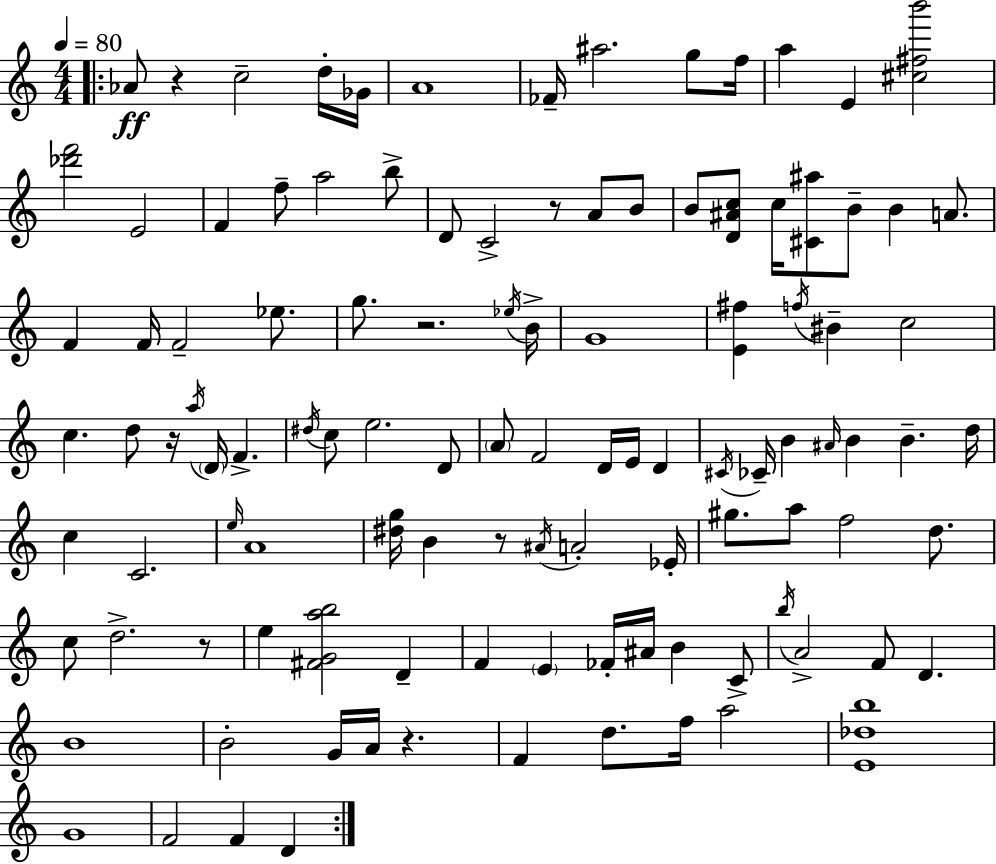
{
  \clef treble
  \numericTimeSignature
  \time 4/4
  \key c \major
  \tempo 4 = 80
  \repeat volta 2 { \bar ".|:" aes'8\ff r4 c''2-- d''16-. ges'16 | a'1 | fes'16-- ais''2. g''8 f''16 | a''4 e'4 <cis'' fis'' b'''>2 | \break <des''' f'''>2 e'2 | f'4 f''8-- a''2 b''8-> | d'8 c'2-> r8 a'8 b'8 | b'8 <d' ais' c''>8 c''16 <cis' ais''>8 b'8-- b'4 a'8. | \break f'4 f'16 f'2-- ees''8. | g''8. r2. \acciaccatura { ees''16 } b'16-> | g'1 | <e' fis''>4 \acciaccatura { f''16 } bis'4-- c''2 | \break c''4. d''8 r16 \acciaccatura { a''16 } \parenthesize d'16 f'4.-> | \acciaccatura { dis''16 } c''8 e''2. d'8 | \parenthesize a'8 f'2 d'16 e'16 d'4 | \acciaccatura { cis'16 } ces'16-- b'4 \grace { ais'16 } b'4 b'4.-- d''16 | \break c''4 c'2. | \grace { e''16 } a'1 | <dis'' g''>16 b'4 r8 \acciaccatura { ais'16 } a'2-. ees'16-. | gis''8. a''8 f''2 d''8. | \break c''8 d''2.-> r8 | e''4 <fis' g' a'' b''>2 d'4-- | f'4 \parenthesize e'4 fes'16-. ais'16 b'4 c'8-> | \acciaccatura { b''16 } a'2-> f'8 d'4. | \break b'1 | b'2-. g'16 a'16 r4. | f'4 d''8. f''16 a''2 | <e' des'' b''>1 | \break g'1 | f'2 f'4 d'4 | }
}